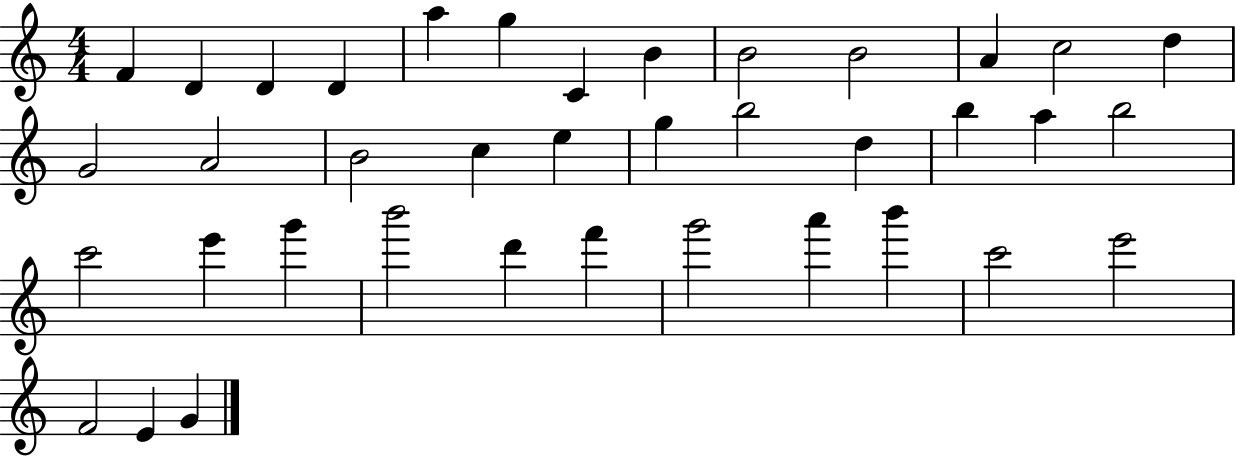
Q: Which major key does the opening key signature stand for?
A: C major